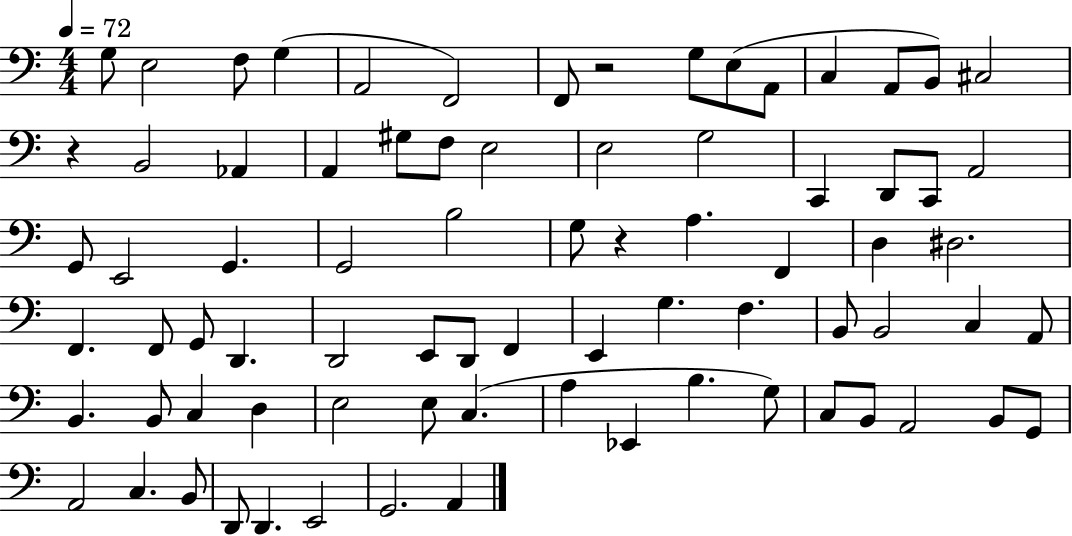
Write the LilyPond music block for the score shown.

{
  \clef bass
  \numericTimeSignature
  \time 4/4
  \key c \major
  \tempo 4 = 72
  g8 e2 f8 g4( | a,2 f,2) | f,8 r2 g8 e8( a,8 | c4 a,8 b,8) cis2 | \break r4 b,2 aes,4 | a,4 gis8 f8 e2 | e2 g2 | c,4 d,8 c,8 a,2 | \break g,8 e,2 g,4. | g,2 b2 | g8 r4 a4. f,4 | d4 dis2. | \break f,4. f,8 g,8 d,4. | d,2 e,8 d,8 f,4 | e,4 g4. f4. | b,8 b,2 c4 a,8 | \break b,4. b,8 c4 d4 | e2 e8 c4.( | a4 ees,4 b4. g8) | c8 b,8 a,2 b,8 g,8 | \break a,2 c4. b,8 | d,8 d,4. e,2 | g,2. a,4 | \bar "|."
}